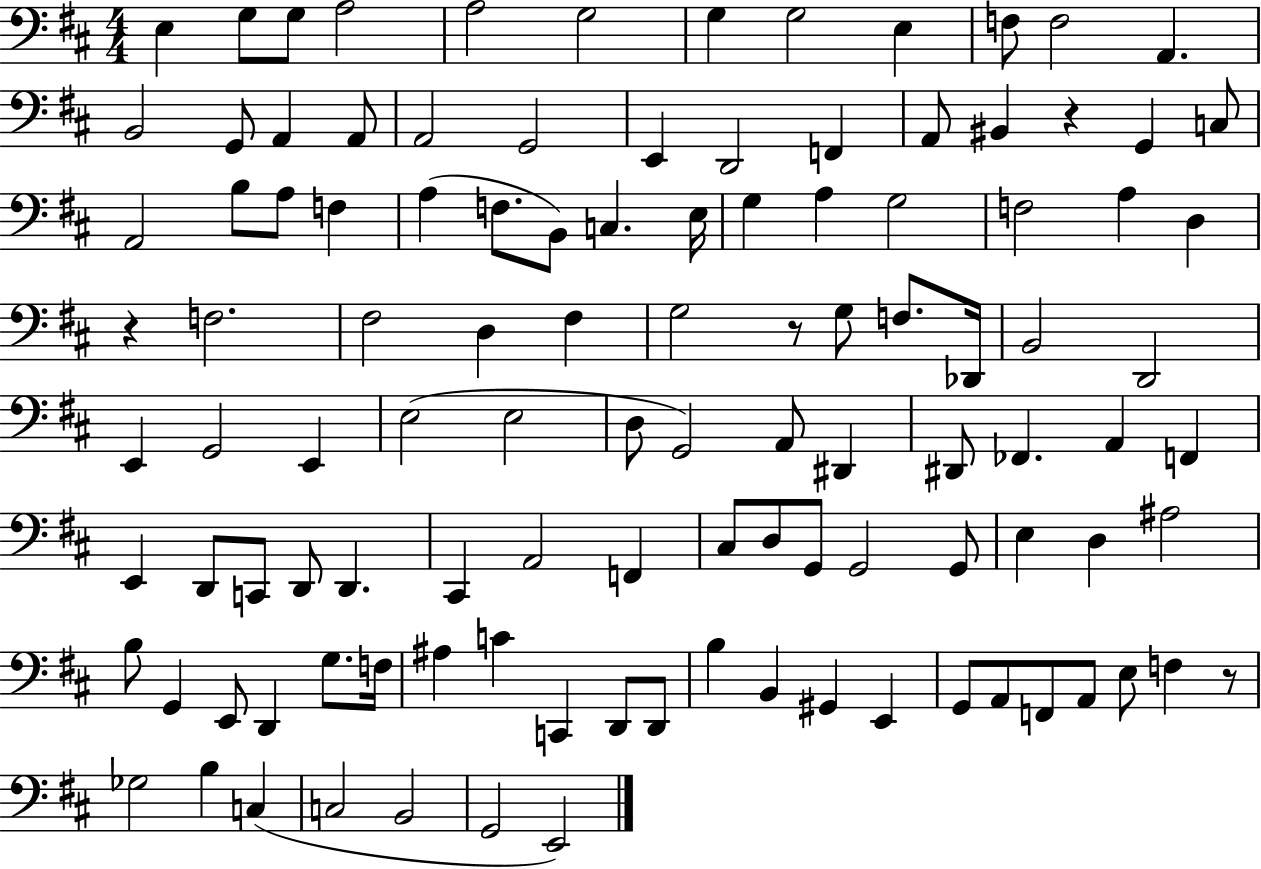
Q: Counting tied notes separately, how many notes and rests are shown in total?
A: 111